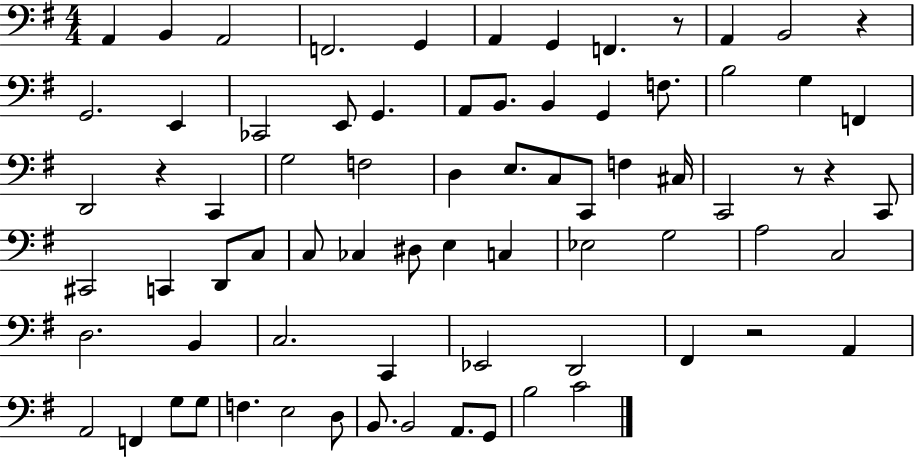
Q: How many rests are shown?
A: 6